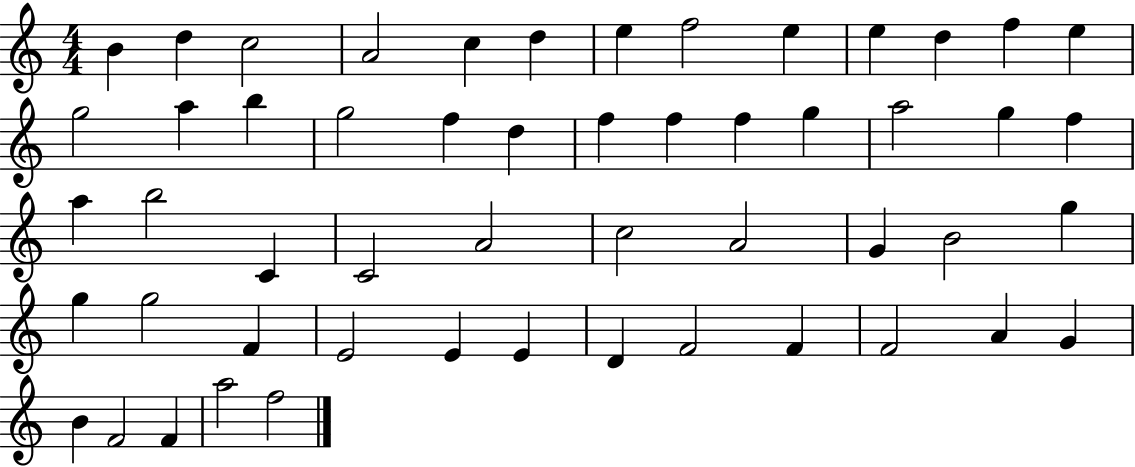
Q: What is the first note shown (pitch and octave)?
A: B4